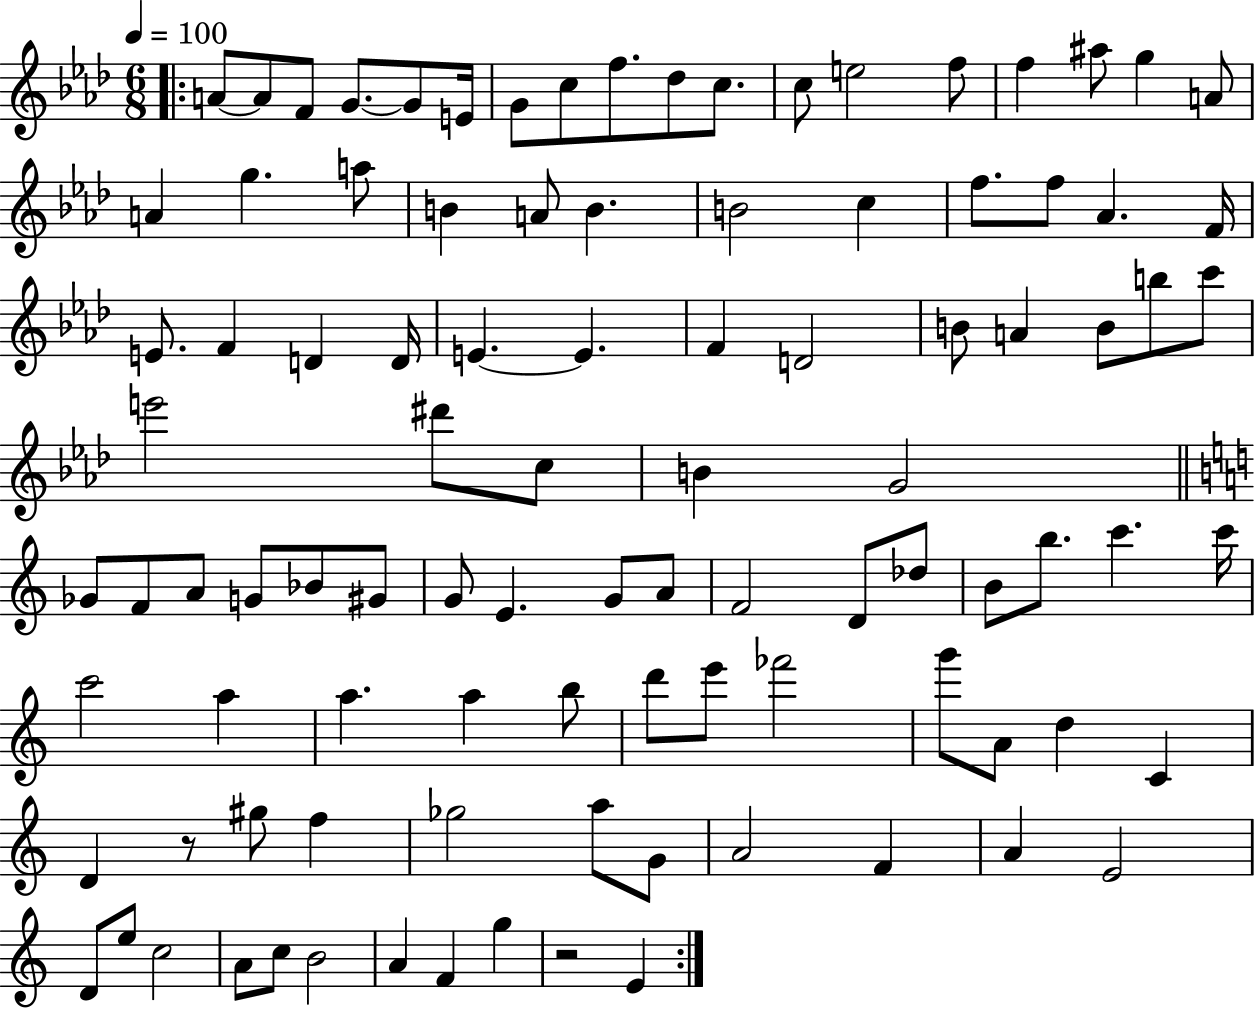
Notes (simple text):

A4/e A4/e F4/e G4/e. G4/e E4/s G4/e C5/e F5/e. Db5/e C5/e. C5/e E5/h F5/e F5/q A#5/e G5/q A4/e A4/q G5/q. A5/e B4/q A4/e B4/q. B4/h C5/q F5/e. F5/e Ab4/q. F4/s E4/e. F4/q D4/q D4/s E4/q. E4/q. F4/q D4/h B4/e A4/q B4/e B5/e C6/e E6/h D#6/e C5/e B4/q G4/h Gb4/e F4/e A4/e G4/e Bb4/e G#4/e G4/e E4/q. G4/e A4/e F4/h D4/e Db5/e B4/e B5/e. C6/q. C6/s C6/h A5/q A5/q. A5/q B5/e D6/e E6/e Fb6/h G6/e A4/e D5/q C4/q D4/q R/e G#5/e F5/q Gb5/h A5/e G4/e A4/h F4/q A4/q E4/h D4/e E5/e C5/h A4/e C5/e B4/h A4/q F4/q G5/q R/h E4/q